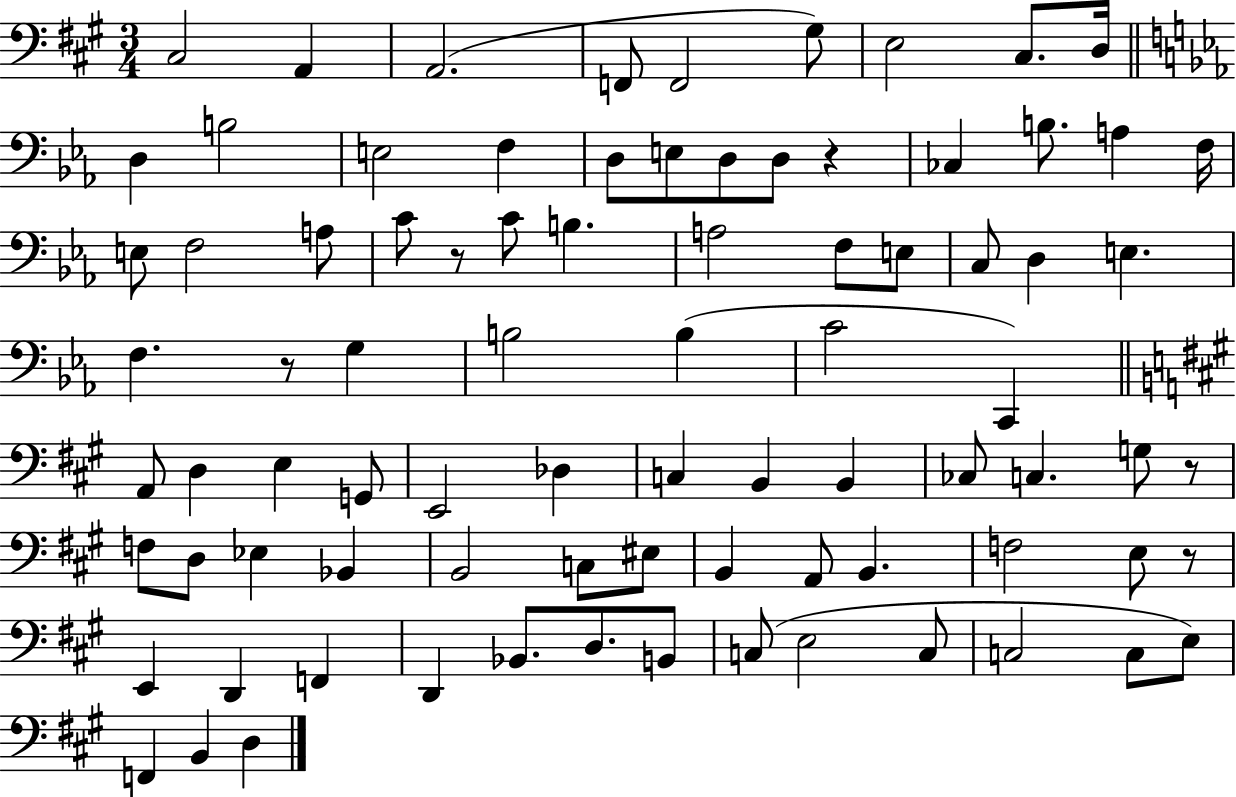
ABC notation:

X:1
T:
M:3/4
L:1/8
K:A clef=bass
C,4 A,,2 | (A,,6 | =F,, =F,,4 G,) | E,4 C,3/2 D,/2 ||
K:Cm clef=bass
D,2 =B,4 | =E,4 F,2 | D, =E, D, D, z2 | _C,2 =B,3/2 =A,2 F,/2 |
=E, F,4 =A, | C z C =B,3 | =A,4 F, =E, | C, D,2 =E,3 |
F,3 z G,2 | =B,4 (=B,2 | C4 C,,2) ||
K:A clef=bass
A,, D,2 E,2 =G,, | E,,4 _D,2 | =C,2 B,,2 B,,2 | _C, =C,3 =G, z |
=F, D, _E,2 _B,,2 | B,,4 =C, ^E, | B,,2 A,, B,,3 | =F,4 E, z |
E,,2 D,,2 =F,,2 | D,,2 _B,,3/2 D,3/2 =B,, | (=C, E,4 =C, | =C,4 =C, E,) |
=F,,2 B,,2 D,2 |]